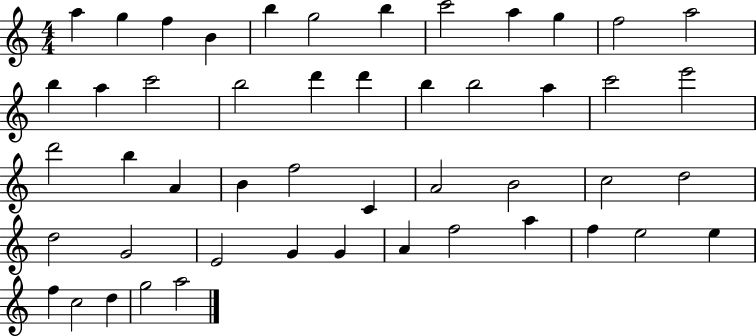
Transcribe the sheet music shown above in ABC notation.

X:1
T:
M:4/4
L:1/8
K:C
a2 g2 f2 B2 | b2 g4 b2 | c'4 a2 g2 | f4 a4 |
b2 a2 c'4 | b4 d'2 d'2 | b2 b4 a2 | c'4 e'4 |
d'4 b2 A2 | B2 f4 C2 | A4 B4 | c4 d4 |
d4 G4 | E4 G2 G2 | A2 f4 a2 | f2 e4 e2 |
f2 c4 d2 | g4 a4 |]